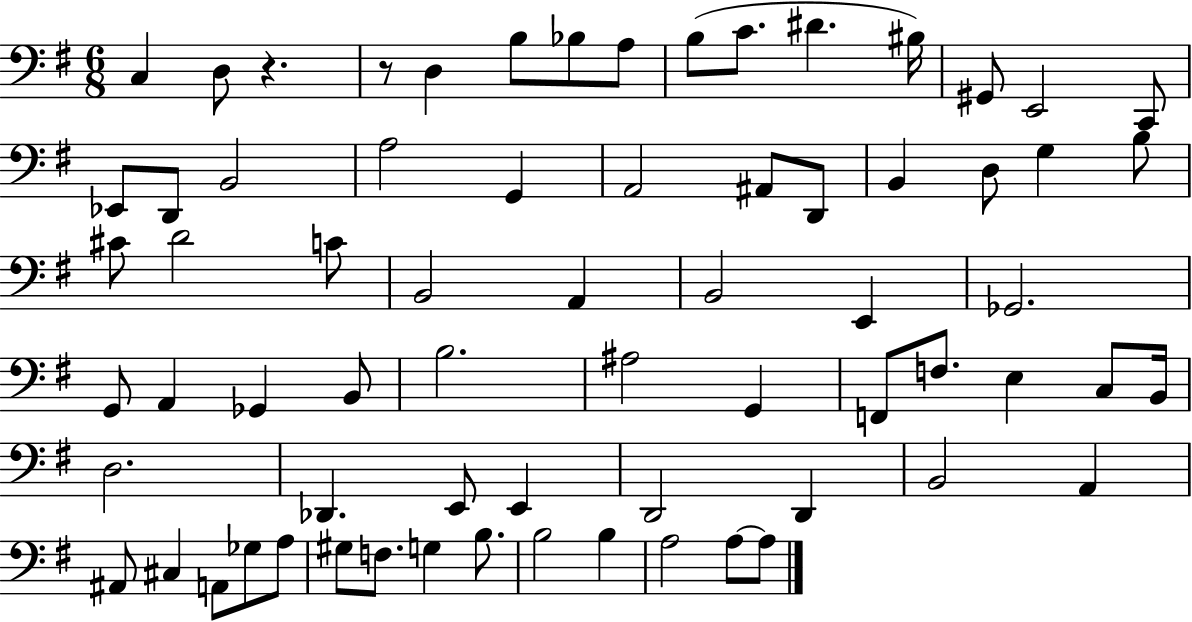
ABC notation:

X:1
T:
M:6/8
L:1/8
K:G clef=bass
C,2 D, z3 | z D,2 B, _B, A, | (B, C3/2 ^D3 ^B,/2) | ^G,, E,,4 C,, |
_E,, D,, B,,4 | A,4 G,,2 | A,,4 ^A,, D,, | B,,2 D, G,2 B, |
^C D4 =C | B,,4 A,,2 | B,,4 E,,2 | _G,,6 |
G,, A,,2 _G,,2 B,, | B,6 | ^A,4 G,,2 | =F,, =F,3/2 E,2 C, B,,/2 |
D,6 | _D,,3 E,, E,,2 | D,,4 D,,2 | B,,4 A,,2 |
^A,, ^C,2 =A,, _G, =A, | ^G, =F,3/2 =G,2 B,3/2 | B,4 B,2 | A,4 A,- A, |]